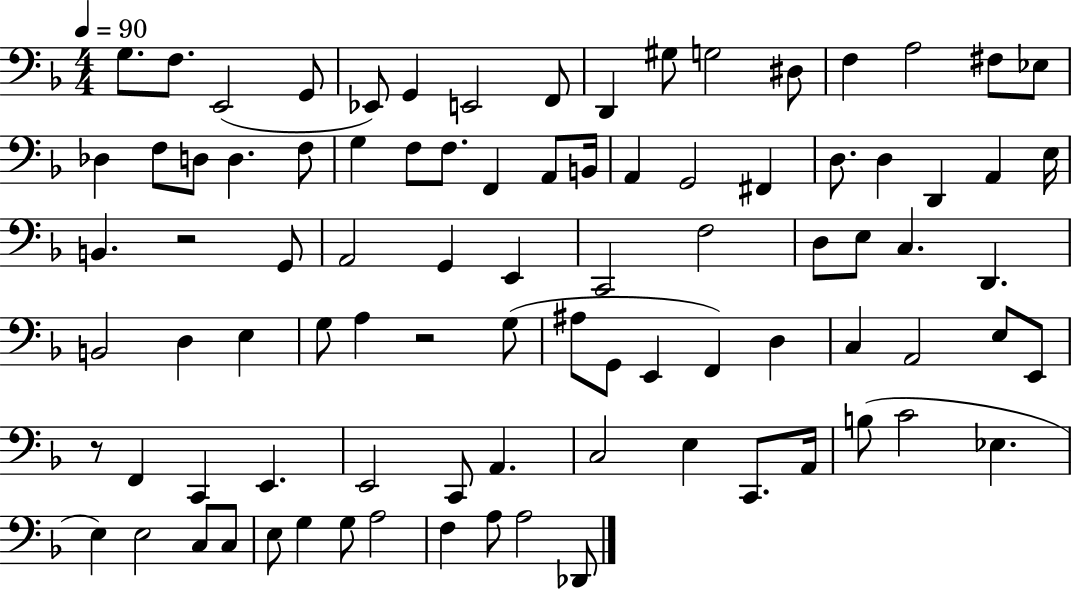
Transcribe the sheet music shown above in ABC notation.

X:1
T:
M:4/4
L:1/8
Q:1/4=90
K:F clef=bass
G,3/2 F,3/2 (E,,4 G,, | _E,,) G,,2 =E,,4 F,, | D,,2 ^G, =G,4 ^D, | F,2 A,4 ^F, _E, |
_D,2 F, =D, =D,3 F, | G,2 F, F,3/2 F,,2 A,, =B,,/2 | A,,2 G,,4 ^F,,2 | D,3/2 D,2 D,,2 A,,2 E,/2 |
=B,,3 z4 G,, | A,,4 G,,2 E,,2 | C,,4 F,4 | D, E, C,3 D,,3 |
=B,,4 D,2 E,2 | G, A,2 z4 (G, | ^A, G,, E,,2 F,,2) D,2 | C,2 A,,4 E, E,, |
z F,,2 C,,2 E,,3 | E,,4 C,, A,,3 | C,4 E,2 C,,3/2 A,,/2 | (=B, C4 _E,3 |
E,2) E,4 C, C, | E, G,2 G, A,4 | F,2 A, A,4 _D,, |]